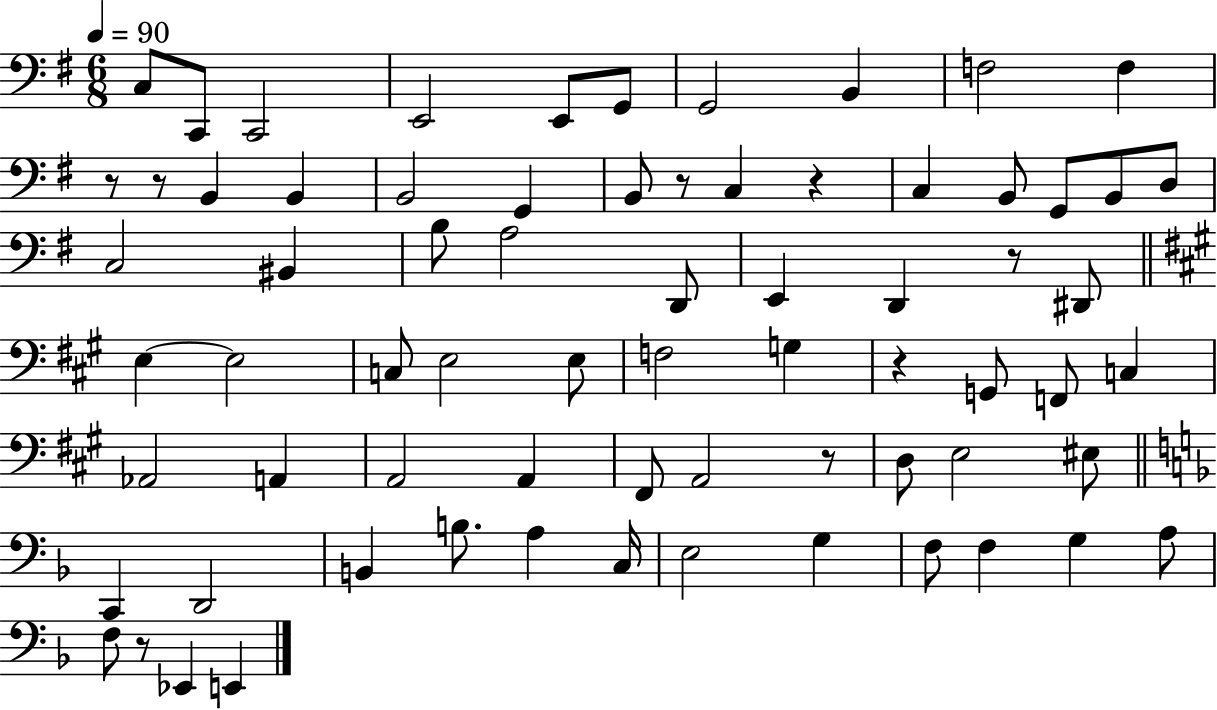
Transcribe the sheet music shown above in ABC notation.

X:1
T:
M:6/8
L:1/8
Q:1/4=90
K:G clef=bass
C, C,, C,,4 | E,,4 E,, G,, | G,,4 B,,2 | =F,4 =F,2 |
z z B,,2 B,,2 | B,,4 G,,2 | B,, z C,2 z2 | C,2 B,, G,, B,, D, |
C,4 ^B,,2 | B, A,4 D,, | E,,2 D,,2 z ^D,, ||
K:A clef=bass
E,2- E,4 | =C, E,4 E, | =F,4 =G,2 | z2 =G,, =F,, =C,2 |
_A,,4 =A,,2 | A,,4 A,,2 | F,, A,,4 z | D, E,4 ^E, ||
K:F clef=bass
C,,2 D,,4 | =B,,2 =B,3/2 A,2 C,/2 | E,4 G,2 | F, F,2 G,2 A, |
F, z _E,,2 =E,,2 |]